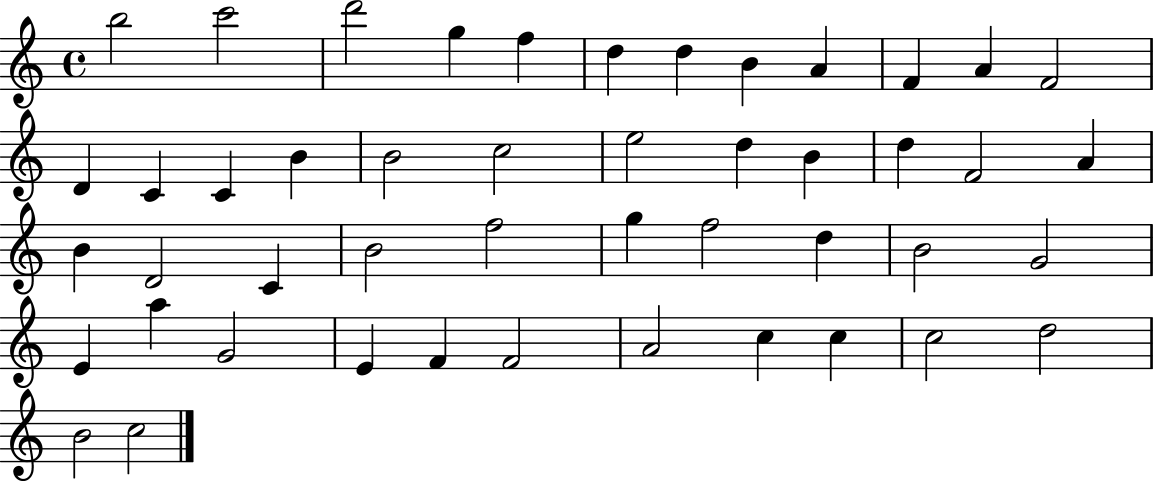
X:1
T:
M:C
L:1/8
K:C
b4 c'4 | d'4 g2 f2 | d2 d2 B2 A2 | F2 A2 F4 |
D2 C2 C2 B2 | B4 c4 | e4 d2 B2 | d2 F4 A2 |
B2 D4 C2 | B4 f4 | g2 f4 d2 | B4 G4 |
E2 a2 G4 | E2 F2 F4 | A4 c2 c2 | c4 d4 |
B4 c4 |]